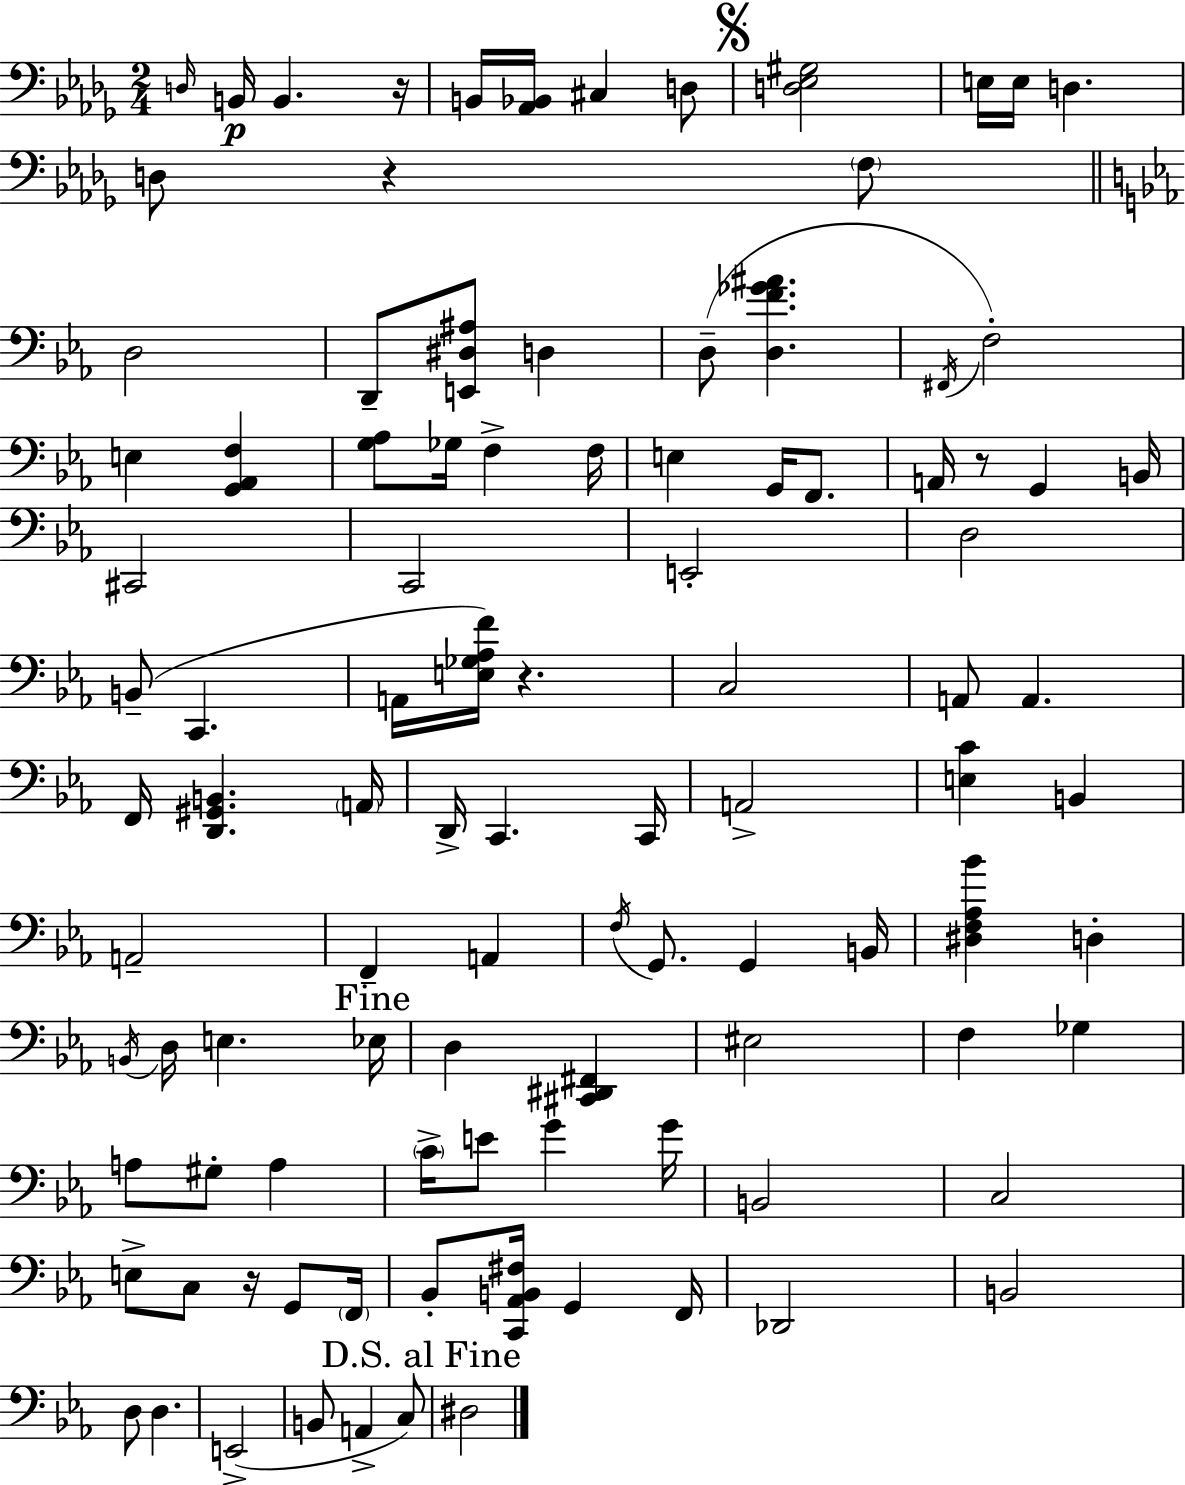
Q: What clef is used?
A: bass